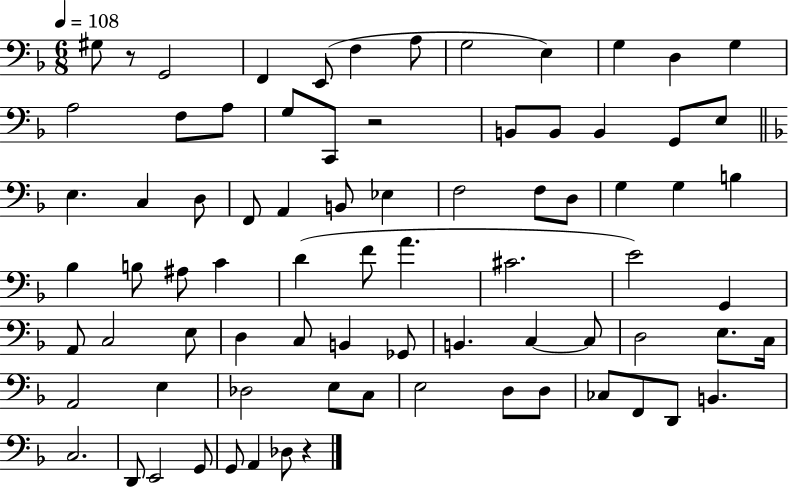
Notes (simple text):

G#3/e R/e G2/h F2/q E2/e F3/q A3/e G3/h E3/q G3/q D3/q G3/q A3/h F3/e A3/e G3/e C2/e R/h B2/e B2/e B2/q G2/e E3/e E3/q. C3/q D3/e F2/e A2/q B2/e Eb3/q F3/h F3/e D3/e G3/q G3/q B3/q Bb3/q B3/e A#3/e C4/q D4/q F4/e A4/q. C#4/h. E4/h G2/q A2/e C3/h E3/e D3/q C3/e B2/q Gb2/e B2/q. C3/q C3/e D3/h E3/e. C3/s A2/h E3/q Db3/h E3/e C3/e E3/h D3/e D3/e Cb3/e F2/e D2/e B2/q. C3/h. D2/e E2/h G2/e G2/e A2/q Db3/e R/q